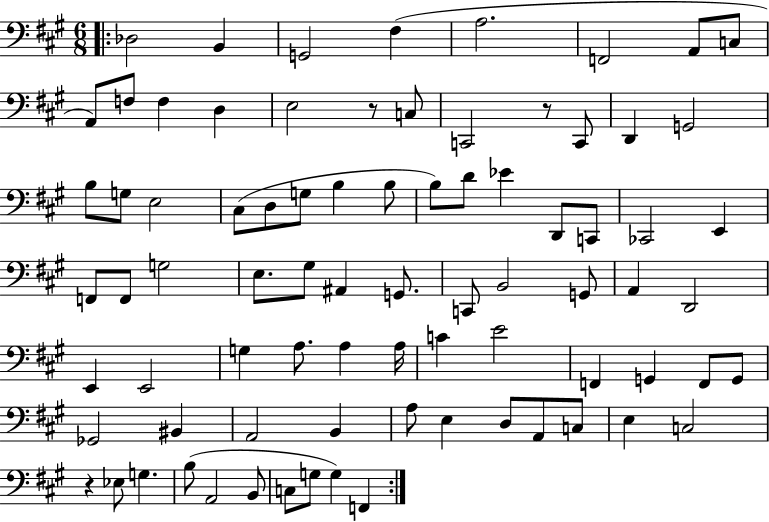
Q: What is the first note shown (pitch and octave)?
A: Db3